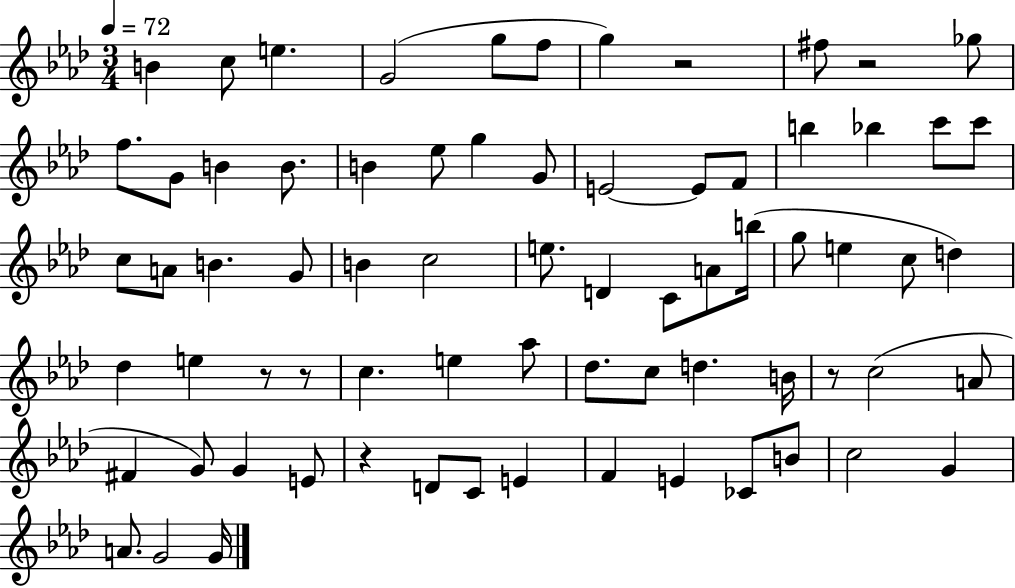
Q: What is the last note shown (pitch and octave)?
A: G4